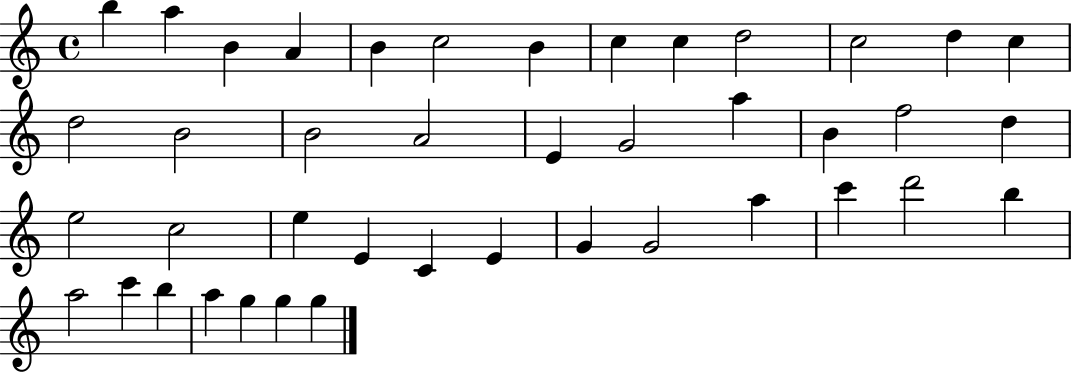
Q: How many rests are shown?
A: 0